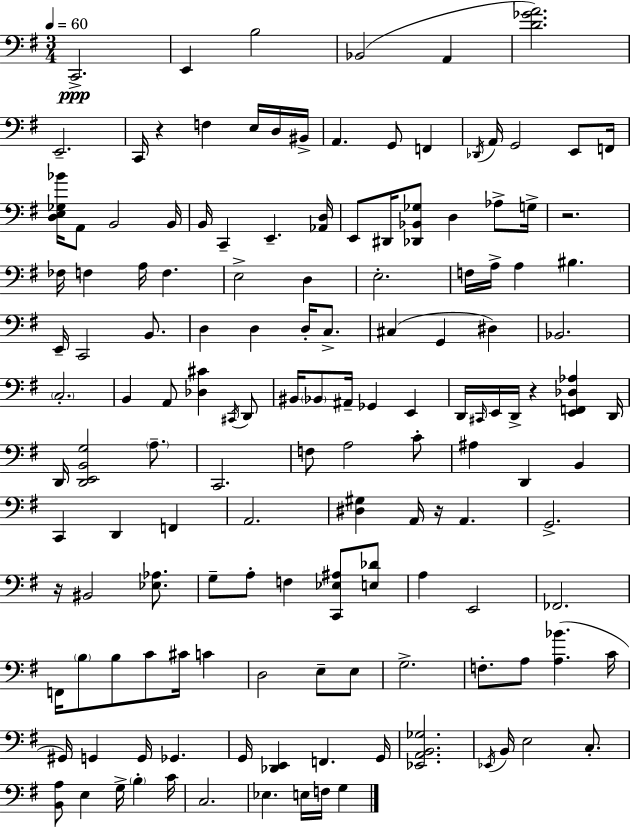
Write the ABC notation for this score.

X:1
T:
M:3/4
L:1/8
Q:1/4=60
K:Em clef=bass
!ppp!!accent!C,,6 | E,,2 B,4 | (_B,,4 A,,2 | [D_GA]6) |
!tenuto!E,,6 | C,,/2 z2 =F,2 E,/2 D,/2 !accent!^B,,/2 | A,,3 G,, =F,,2 | {/_D,,/2} A,,/2 G,,4 E,, =F,,/2 |
[D,E,_G,_B]/2 A,, =B,,4 =B,,/2 | B,,/2 !tenuto!C,,2 !tenuto!E,,3 [_A,,D,]/2 | E,, ^D,,/2 [_D,,_B,,_G,] =D,2 !accent!_A, !accent!=G,/2 | z6 |
_F,/2 =F,2 A,/2 =F,3 | !accent!E,4 D,2 | .E,6 | =F,/2 !accent!A,/2 A,2 ^B,3 |
!tenuto!E,,/2 C,,4 B,,3/2 | D,2 D,2 .D,/2 !accent!C,3/2 | (^C,2 G,,2 ^D,2) | _B,,6 |
.C,6 | B,,2 A,, [_D,^C]2 {/^C,,/2} =D,, | ^B,,/2 _B,, !tenuto!^A,,/2 _G,,2 E,,2 | D,,/2 {^C,,/2} E,,/2 !accent!D,,/2 z2 [E,,=F,,_D,_A,]2 =D,,/2 |
D,,/2 [D,,E,,B,,G,]4 !tenuto!A,3/2 | C,,6 | =F, A,4 .C | ^A,2 D,,2 B,,2 |
C,,2 D,,2 =F,,2 | A,,6 | [^D,^G,]2 A,,/2 z/2 A,,3 | !accent!G,,6 |
z/2 ^B,,4 [_E,_A,]3/2 | !tenuto!G, .A, =F,2 [C,,_E,^A,] [=E,_D] | A,2 E,,4 | _F,,6 |
=F,,/2 B, B, C ^C/2 =C2 | D,4 !tenuto!E, E, | !accent!G,6 | .=F,3/2 A, ([A,_B]3 C/2 |
^G,,/2) =G,,2 =G,,/2 _G,,3 | G,,/2 [_D,,E,,]2 =F,,3 G,,/2 | [_E,,A,,B,,_G,]6 | {/_E,,/2} B,,/2 =E,4 .C,3/2 |
[B,,A,] E,2 !accent!G,/2 .B,2 C/2 | C,6 | _E,3 =E,/2 =F,/2 G,2 |]